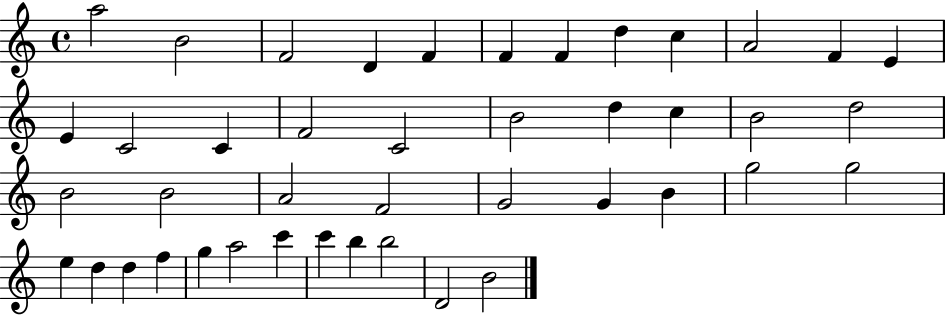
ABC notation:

X:1
T:
M:C
L:1/8
K:C
a4 B4 | F4 D2 F2 | F2 F2 d2 c2 | A4 F2 E2 |
E2 C4 C2 | F4 C4 | B4 d2 c2 | B4 d4 |
B4 B4 | A4 F4 | G4 G2 B2 | g4 g4 |
e2 d2 d2 f2 | g2 a4 c'2 | c'2 b2 b4 | D4 B4 |]